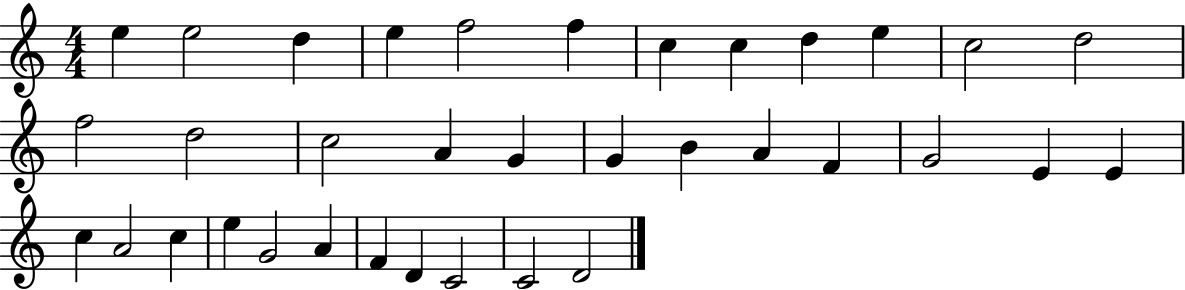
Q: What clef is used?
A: treble